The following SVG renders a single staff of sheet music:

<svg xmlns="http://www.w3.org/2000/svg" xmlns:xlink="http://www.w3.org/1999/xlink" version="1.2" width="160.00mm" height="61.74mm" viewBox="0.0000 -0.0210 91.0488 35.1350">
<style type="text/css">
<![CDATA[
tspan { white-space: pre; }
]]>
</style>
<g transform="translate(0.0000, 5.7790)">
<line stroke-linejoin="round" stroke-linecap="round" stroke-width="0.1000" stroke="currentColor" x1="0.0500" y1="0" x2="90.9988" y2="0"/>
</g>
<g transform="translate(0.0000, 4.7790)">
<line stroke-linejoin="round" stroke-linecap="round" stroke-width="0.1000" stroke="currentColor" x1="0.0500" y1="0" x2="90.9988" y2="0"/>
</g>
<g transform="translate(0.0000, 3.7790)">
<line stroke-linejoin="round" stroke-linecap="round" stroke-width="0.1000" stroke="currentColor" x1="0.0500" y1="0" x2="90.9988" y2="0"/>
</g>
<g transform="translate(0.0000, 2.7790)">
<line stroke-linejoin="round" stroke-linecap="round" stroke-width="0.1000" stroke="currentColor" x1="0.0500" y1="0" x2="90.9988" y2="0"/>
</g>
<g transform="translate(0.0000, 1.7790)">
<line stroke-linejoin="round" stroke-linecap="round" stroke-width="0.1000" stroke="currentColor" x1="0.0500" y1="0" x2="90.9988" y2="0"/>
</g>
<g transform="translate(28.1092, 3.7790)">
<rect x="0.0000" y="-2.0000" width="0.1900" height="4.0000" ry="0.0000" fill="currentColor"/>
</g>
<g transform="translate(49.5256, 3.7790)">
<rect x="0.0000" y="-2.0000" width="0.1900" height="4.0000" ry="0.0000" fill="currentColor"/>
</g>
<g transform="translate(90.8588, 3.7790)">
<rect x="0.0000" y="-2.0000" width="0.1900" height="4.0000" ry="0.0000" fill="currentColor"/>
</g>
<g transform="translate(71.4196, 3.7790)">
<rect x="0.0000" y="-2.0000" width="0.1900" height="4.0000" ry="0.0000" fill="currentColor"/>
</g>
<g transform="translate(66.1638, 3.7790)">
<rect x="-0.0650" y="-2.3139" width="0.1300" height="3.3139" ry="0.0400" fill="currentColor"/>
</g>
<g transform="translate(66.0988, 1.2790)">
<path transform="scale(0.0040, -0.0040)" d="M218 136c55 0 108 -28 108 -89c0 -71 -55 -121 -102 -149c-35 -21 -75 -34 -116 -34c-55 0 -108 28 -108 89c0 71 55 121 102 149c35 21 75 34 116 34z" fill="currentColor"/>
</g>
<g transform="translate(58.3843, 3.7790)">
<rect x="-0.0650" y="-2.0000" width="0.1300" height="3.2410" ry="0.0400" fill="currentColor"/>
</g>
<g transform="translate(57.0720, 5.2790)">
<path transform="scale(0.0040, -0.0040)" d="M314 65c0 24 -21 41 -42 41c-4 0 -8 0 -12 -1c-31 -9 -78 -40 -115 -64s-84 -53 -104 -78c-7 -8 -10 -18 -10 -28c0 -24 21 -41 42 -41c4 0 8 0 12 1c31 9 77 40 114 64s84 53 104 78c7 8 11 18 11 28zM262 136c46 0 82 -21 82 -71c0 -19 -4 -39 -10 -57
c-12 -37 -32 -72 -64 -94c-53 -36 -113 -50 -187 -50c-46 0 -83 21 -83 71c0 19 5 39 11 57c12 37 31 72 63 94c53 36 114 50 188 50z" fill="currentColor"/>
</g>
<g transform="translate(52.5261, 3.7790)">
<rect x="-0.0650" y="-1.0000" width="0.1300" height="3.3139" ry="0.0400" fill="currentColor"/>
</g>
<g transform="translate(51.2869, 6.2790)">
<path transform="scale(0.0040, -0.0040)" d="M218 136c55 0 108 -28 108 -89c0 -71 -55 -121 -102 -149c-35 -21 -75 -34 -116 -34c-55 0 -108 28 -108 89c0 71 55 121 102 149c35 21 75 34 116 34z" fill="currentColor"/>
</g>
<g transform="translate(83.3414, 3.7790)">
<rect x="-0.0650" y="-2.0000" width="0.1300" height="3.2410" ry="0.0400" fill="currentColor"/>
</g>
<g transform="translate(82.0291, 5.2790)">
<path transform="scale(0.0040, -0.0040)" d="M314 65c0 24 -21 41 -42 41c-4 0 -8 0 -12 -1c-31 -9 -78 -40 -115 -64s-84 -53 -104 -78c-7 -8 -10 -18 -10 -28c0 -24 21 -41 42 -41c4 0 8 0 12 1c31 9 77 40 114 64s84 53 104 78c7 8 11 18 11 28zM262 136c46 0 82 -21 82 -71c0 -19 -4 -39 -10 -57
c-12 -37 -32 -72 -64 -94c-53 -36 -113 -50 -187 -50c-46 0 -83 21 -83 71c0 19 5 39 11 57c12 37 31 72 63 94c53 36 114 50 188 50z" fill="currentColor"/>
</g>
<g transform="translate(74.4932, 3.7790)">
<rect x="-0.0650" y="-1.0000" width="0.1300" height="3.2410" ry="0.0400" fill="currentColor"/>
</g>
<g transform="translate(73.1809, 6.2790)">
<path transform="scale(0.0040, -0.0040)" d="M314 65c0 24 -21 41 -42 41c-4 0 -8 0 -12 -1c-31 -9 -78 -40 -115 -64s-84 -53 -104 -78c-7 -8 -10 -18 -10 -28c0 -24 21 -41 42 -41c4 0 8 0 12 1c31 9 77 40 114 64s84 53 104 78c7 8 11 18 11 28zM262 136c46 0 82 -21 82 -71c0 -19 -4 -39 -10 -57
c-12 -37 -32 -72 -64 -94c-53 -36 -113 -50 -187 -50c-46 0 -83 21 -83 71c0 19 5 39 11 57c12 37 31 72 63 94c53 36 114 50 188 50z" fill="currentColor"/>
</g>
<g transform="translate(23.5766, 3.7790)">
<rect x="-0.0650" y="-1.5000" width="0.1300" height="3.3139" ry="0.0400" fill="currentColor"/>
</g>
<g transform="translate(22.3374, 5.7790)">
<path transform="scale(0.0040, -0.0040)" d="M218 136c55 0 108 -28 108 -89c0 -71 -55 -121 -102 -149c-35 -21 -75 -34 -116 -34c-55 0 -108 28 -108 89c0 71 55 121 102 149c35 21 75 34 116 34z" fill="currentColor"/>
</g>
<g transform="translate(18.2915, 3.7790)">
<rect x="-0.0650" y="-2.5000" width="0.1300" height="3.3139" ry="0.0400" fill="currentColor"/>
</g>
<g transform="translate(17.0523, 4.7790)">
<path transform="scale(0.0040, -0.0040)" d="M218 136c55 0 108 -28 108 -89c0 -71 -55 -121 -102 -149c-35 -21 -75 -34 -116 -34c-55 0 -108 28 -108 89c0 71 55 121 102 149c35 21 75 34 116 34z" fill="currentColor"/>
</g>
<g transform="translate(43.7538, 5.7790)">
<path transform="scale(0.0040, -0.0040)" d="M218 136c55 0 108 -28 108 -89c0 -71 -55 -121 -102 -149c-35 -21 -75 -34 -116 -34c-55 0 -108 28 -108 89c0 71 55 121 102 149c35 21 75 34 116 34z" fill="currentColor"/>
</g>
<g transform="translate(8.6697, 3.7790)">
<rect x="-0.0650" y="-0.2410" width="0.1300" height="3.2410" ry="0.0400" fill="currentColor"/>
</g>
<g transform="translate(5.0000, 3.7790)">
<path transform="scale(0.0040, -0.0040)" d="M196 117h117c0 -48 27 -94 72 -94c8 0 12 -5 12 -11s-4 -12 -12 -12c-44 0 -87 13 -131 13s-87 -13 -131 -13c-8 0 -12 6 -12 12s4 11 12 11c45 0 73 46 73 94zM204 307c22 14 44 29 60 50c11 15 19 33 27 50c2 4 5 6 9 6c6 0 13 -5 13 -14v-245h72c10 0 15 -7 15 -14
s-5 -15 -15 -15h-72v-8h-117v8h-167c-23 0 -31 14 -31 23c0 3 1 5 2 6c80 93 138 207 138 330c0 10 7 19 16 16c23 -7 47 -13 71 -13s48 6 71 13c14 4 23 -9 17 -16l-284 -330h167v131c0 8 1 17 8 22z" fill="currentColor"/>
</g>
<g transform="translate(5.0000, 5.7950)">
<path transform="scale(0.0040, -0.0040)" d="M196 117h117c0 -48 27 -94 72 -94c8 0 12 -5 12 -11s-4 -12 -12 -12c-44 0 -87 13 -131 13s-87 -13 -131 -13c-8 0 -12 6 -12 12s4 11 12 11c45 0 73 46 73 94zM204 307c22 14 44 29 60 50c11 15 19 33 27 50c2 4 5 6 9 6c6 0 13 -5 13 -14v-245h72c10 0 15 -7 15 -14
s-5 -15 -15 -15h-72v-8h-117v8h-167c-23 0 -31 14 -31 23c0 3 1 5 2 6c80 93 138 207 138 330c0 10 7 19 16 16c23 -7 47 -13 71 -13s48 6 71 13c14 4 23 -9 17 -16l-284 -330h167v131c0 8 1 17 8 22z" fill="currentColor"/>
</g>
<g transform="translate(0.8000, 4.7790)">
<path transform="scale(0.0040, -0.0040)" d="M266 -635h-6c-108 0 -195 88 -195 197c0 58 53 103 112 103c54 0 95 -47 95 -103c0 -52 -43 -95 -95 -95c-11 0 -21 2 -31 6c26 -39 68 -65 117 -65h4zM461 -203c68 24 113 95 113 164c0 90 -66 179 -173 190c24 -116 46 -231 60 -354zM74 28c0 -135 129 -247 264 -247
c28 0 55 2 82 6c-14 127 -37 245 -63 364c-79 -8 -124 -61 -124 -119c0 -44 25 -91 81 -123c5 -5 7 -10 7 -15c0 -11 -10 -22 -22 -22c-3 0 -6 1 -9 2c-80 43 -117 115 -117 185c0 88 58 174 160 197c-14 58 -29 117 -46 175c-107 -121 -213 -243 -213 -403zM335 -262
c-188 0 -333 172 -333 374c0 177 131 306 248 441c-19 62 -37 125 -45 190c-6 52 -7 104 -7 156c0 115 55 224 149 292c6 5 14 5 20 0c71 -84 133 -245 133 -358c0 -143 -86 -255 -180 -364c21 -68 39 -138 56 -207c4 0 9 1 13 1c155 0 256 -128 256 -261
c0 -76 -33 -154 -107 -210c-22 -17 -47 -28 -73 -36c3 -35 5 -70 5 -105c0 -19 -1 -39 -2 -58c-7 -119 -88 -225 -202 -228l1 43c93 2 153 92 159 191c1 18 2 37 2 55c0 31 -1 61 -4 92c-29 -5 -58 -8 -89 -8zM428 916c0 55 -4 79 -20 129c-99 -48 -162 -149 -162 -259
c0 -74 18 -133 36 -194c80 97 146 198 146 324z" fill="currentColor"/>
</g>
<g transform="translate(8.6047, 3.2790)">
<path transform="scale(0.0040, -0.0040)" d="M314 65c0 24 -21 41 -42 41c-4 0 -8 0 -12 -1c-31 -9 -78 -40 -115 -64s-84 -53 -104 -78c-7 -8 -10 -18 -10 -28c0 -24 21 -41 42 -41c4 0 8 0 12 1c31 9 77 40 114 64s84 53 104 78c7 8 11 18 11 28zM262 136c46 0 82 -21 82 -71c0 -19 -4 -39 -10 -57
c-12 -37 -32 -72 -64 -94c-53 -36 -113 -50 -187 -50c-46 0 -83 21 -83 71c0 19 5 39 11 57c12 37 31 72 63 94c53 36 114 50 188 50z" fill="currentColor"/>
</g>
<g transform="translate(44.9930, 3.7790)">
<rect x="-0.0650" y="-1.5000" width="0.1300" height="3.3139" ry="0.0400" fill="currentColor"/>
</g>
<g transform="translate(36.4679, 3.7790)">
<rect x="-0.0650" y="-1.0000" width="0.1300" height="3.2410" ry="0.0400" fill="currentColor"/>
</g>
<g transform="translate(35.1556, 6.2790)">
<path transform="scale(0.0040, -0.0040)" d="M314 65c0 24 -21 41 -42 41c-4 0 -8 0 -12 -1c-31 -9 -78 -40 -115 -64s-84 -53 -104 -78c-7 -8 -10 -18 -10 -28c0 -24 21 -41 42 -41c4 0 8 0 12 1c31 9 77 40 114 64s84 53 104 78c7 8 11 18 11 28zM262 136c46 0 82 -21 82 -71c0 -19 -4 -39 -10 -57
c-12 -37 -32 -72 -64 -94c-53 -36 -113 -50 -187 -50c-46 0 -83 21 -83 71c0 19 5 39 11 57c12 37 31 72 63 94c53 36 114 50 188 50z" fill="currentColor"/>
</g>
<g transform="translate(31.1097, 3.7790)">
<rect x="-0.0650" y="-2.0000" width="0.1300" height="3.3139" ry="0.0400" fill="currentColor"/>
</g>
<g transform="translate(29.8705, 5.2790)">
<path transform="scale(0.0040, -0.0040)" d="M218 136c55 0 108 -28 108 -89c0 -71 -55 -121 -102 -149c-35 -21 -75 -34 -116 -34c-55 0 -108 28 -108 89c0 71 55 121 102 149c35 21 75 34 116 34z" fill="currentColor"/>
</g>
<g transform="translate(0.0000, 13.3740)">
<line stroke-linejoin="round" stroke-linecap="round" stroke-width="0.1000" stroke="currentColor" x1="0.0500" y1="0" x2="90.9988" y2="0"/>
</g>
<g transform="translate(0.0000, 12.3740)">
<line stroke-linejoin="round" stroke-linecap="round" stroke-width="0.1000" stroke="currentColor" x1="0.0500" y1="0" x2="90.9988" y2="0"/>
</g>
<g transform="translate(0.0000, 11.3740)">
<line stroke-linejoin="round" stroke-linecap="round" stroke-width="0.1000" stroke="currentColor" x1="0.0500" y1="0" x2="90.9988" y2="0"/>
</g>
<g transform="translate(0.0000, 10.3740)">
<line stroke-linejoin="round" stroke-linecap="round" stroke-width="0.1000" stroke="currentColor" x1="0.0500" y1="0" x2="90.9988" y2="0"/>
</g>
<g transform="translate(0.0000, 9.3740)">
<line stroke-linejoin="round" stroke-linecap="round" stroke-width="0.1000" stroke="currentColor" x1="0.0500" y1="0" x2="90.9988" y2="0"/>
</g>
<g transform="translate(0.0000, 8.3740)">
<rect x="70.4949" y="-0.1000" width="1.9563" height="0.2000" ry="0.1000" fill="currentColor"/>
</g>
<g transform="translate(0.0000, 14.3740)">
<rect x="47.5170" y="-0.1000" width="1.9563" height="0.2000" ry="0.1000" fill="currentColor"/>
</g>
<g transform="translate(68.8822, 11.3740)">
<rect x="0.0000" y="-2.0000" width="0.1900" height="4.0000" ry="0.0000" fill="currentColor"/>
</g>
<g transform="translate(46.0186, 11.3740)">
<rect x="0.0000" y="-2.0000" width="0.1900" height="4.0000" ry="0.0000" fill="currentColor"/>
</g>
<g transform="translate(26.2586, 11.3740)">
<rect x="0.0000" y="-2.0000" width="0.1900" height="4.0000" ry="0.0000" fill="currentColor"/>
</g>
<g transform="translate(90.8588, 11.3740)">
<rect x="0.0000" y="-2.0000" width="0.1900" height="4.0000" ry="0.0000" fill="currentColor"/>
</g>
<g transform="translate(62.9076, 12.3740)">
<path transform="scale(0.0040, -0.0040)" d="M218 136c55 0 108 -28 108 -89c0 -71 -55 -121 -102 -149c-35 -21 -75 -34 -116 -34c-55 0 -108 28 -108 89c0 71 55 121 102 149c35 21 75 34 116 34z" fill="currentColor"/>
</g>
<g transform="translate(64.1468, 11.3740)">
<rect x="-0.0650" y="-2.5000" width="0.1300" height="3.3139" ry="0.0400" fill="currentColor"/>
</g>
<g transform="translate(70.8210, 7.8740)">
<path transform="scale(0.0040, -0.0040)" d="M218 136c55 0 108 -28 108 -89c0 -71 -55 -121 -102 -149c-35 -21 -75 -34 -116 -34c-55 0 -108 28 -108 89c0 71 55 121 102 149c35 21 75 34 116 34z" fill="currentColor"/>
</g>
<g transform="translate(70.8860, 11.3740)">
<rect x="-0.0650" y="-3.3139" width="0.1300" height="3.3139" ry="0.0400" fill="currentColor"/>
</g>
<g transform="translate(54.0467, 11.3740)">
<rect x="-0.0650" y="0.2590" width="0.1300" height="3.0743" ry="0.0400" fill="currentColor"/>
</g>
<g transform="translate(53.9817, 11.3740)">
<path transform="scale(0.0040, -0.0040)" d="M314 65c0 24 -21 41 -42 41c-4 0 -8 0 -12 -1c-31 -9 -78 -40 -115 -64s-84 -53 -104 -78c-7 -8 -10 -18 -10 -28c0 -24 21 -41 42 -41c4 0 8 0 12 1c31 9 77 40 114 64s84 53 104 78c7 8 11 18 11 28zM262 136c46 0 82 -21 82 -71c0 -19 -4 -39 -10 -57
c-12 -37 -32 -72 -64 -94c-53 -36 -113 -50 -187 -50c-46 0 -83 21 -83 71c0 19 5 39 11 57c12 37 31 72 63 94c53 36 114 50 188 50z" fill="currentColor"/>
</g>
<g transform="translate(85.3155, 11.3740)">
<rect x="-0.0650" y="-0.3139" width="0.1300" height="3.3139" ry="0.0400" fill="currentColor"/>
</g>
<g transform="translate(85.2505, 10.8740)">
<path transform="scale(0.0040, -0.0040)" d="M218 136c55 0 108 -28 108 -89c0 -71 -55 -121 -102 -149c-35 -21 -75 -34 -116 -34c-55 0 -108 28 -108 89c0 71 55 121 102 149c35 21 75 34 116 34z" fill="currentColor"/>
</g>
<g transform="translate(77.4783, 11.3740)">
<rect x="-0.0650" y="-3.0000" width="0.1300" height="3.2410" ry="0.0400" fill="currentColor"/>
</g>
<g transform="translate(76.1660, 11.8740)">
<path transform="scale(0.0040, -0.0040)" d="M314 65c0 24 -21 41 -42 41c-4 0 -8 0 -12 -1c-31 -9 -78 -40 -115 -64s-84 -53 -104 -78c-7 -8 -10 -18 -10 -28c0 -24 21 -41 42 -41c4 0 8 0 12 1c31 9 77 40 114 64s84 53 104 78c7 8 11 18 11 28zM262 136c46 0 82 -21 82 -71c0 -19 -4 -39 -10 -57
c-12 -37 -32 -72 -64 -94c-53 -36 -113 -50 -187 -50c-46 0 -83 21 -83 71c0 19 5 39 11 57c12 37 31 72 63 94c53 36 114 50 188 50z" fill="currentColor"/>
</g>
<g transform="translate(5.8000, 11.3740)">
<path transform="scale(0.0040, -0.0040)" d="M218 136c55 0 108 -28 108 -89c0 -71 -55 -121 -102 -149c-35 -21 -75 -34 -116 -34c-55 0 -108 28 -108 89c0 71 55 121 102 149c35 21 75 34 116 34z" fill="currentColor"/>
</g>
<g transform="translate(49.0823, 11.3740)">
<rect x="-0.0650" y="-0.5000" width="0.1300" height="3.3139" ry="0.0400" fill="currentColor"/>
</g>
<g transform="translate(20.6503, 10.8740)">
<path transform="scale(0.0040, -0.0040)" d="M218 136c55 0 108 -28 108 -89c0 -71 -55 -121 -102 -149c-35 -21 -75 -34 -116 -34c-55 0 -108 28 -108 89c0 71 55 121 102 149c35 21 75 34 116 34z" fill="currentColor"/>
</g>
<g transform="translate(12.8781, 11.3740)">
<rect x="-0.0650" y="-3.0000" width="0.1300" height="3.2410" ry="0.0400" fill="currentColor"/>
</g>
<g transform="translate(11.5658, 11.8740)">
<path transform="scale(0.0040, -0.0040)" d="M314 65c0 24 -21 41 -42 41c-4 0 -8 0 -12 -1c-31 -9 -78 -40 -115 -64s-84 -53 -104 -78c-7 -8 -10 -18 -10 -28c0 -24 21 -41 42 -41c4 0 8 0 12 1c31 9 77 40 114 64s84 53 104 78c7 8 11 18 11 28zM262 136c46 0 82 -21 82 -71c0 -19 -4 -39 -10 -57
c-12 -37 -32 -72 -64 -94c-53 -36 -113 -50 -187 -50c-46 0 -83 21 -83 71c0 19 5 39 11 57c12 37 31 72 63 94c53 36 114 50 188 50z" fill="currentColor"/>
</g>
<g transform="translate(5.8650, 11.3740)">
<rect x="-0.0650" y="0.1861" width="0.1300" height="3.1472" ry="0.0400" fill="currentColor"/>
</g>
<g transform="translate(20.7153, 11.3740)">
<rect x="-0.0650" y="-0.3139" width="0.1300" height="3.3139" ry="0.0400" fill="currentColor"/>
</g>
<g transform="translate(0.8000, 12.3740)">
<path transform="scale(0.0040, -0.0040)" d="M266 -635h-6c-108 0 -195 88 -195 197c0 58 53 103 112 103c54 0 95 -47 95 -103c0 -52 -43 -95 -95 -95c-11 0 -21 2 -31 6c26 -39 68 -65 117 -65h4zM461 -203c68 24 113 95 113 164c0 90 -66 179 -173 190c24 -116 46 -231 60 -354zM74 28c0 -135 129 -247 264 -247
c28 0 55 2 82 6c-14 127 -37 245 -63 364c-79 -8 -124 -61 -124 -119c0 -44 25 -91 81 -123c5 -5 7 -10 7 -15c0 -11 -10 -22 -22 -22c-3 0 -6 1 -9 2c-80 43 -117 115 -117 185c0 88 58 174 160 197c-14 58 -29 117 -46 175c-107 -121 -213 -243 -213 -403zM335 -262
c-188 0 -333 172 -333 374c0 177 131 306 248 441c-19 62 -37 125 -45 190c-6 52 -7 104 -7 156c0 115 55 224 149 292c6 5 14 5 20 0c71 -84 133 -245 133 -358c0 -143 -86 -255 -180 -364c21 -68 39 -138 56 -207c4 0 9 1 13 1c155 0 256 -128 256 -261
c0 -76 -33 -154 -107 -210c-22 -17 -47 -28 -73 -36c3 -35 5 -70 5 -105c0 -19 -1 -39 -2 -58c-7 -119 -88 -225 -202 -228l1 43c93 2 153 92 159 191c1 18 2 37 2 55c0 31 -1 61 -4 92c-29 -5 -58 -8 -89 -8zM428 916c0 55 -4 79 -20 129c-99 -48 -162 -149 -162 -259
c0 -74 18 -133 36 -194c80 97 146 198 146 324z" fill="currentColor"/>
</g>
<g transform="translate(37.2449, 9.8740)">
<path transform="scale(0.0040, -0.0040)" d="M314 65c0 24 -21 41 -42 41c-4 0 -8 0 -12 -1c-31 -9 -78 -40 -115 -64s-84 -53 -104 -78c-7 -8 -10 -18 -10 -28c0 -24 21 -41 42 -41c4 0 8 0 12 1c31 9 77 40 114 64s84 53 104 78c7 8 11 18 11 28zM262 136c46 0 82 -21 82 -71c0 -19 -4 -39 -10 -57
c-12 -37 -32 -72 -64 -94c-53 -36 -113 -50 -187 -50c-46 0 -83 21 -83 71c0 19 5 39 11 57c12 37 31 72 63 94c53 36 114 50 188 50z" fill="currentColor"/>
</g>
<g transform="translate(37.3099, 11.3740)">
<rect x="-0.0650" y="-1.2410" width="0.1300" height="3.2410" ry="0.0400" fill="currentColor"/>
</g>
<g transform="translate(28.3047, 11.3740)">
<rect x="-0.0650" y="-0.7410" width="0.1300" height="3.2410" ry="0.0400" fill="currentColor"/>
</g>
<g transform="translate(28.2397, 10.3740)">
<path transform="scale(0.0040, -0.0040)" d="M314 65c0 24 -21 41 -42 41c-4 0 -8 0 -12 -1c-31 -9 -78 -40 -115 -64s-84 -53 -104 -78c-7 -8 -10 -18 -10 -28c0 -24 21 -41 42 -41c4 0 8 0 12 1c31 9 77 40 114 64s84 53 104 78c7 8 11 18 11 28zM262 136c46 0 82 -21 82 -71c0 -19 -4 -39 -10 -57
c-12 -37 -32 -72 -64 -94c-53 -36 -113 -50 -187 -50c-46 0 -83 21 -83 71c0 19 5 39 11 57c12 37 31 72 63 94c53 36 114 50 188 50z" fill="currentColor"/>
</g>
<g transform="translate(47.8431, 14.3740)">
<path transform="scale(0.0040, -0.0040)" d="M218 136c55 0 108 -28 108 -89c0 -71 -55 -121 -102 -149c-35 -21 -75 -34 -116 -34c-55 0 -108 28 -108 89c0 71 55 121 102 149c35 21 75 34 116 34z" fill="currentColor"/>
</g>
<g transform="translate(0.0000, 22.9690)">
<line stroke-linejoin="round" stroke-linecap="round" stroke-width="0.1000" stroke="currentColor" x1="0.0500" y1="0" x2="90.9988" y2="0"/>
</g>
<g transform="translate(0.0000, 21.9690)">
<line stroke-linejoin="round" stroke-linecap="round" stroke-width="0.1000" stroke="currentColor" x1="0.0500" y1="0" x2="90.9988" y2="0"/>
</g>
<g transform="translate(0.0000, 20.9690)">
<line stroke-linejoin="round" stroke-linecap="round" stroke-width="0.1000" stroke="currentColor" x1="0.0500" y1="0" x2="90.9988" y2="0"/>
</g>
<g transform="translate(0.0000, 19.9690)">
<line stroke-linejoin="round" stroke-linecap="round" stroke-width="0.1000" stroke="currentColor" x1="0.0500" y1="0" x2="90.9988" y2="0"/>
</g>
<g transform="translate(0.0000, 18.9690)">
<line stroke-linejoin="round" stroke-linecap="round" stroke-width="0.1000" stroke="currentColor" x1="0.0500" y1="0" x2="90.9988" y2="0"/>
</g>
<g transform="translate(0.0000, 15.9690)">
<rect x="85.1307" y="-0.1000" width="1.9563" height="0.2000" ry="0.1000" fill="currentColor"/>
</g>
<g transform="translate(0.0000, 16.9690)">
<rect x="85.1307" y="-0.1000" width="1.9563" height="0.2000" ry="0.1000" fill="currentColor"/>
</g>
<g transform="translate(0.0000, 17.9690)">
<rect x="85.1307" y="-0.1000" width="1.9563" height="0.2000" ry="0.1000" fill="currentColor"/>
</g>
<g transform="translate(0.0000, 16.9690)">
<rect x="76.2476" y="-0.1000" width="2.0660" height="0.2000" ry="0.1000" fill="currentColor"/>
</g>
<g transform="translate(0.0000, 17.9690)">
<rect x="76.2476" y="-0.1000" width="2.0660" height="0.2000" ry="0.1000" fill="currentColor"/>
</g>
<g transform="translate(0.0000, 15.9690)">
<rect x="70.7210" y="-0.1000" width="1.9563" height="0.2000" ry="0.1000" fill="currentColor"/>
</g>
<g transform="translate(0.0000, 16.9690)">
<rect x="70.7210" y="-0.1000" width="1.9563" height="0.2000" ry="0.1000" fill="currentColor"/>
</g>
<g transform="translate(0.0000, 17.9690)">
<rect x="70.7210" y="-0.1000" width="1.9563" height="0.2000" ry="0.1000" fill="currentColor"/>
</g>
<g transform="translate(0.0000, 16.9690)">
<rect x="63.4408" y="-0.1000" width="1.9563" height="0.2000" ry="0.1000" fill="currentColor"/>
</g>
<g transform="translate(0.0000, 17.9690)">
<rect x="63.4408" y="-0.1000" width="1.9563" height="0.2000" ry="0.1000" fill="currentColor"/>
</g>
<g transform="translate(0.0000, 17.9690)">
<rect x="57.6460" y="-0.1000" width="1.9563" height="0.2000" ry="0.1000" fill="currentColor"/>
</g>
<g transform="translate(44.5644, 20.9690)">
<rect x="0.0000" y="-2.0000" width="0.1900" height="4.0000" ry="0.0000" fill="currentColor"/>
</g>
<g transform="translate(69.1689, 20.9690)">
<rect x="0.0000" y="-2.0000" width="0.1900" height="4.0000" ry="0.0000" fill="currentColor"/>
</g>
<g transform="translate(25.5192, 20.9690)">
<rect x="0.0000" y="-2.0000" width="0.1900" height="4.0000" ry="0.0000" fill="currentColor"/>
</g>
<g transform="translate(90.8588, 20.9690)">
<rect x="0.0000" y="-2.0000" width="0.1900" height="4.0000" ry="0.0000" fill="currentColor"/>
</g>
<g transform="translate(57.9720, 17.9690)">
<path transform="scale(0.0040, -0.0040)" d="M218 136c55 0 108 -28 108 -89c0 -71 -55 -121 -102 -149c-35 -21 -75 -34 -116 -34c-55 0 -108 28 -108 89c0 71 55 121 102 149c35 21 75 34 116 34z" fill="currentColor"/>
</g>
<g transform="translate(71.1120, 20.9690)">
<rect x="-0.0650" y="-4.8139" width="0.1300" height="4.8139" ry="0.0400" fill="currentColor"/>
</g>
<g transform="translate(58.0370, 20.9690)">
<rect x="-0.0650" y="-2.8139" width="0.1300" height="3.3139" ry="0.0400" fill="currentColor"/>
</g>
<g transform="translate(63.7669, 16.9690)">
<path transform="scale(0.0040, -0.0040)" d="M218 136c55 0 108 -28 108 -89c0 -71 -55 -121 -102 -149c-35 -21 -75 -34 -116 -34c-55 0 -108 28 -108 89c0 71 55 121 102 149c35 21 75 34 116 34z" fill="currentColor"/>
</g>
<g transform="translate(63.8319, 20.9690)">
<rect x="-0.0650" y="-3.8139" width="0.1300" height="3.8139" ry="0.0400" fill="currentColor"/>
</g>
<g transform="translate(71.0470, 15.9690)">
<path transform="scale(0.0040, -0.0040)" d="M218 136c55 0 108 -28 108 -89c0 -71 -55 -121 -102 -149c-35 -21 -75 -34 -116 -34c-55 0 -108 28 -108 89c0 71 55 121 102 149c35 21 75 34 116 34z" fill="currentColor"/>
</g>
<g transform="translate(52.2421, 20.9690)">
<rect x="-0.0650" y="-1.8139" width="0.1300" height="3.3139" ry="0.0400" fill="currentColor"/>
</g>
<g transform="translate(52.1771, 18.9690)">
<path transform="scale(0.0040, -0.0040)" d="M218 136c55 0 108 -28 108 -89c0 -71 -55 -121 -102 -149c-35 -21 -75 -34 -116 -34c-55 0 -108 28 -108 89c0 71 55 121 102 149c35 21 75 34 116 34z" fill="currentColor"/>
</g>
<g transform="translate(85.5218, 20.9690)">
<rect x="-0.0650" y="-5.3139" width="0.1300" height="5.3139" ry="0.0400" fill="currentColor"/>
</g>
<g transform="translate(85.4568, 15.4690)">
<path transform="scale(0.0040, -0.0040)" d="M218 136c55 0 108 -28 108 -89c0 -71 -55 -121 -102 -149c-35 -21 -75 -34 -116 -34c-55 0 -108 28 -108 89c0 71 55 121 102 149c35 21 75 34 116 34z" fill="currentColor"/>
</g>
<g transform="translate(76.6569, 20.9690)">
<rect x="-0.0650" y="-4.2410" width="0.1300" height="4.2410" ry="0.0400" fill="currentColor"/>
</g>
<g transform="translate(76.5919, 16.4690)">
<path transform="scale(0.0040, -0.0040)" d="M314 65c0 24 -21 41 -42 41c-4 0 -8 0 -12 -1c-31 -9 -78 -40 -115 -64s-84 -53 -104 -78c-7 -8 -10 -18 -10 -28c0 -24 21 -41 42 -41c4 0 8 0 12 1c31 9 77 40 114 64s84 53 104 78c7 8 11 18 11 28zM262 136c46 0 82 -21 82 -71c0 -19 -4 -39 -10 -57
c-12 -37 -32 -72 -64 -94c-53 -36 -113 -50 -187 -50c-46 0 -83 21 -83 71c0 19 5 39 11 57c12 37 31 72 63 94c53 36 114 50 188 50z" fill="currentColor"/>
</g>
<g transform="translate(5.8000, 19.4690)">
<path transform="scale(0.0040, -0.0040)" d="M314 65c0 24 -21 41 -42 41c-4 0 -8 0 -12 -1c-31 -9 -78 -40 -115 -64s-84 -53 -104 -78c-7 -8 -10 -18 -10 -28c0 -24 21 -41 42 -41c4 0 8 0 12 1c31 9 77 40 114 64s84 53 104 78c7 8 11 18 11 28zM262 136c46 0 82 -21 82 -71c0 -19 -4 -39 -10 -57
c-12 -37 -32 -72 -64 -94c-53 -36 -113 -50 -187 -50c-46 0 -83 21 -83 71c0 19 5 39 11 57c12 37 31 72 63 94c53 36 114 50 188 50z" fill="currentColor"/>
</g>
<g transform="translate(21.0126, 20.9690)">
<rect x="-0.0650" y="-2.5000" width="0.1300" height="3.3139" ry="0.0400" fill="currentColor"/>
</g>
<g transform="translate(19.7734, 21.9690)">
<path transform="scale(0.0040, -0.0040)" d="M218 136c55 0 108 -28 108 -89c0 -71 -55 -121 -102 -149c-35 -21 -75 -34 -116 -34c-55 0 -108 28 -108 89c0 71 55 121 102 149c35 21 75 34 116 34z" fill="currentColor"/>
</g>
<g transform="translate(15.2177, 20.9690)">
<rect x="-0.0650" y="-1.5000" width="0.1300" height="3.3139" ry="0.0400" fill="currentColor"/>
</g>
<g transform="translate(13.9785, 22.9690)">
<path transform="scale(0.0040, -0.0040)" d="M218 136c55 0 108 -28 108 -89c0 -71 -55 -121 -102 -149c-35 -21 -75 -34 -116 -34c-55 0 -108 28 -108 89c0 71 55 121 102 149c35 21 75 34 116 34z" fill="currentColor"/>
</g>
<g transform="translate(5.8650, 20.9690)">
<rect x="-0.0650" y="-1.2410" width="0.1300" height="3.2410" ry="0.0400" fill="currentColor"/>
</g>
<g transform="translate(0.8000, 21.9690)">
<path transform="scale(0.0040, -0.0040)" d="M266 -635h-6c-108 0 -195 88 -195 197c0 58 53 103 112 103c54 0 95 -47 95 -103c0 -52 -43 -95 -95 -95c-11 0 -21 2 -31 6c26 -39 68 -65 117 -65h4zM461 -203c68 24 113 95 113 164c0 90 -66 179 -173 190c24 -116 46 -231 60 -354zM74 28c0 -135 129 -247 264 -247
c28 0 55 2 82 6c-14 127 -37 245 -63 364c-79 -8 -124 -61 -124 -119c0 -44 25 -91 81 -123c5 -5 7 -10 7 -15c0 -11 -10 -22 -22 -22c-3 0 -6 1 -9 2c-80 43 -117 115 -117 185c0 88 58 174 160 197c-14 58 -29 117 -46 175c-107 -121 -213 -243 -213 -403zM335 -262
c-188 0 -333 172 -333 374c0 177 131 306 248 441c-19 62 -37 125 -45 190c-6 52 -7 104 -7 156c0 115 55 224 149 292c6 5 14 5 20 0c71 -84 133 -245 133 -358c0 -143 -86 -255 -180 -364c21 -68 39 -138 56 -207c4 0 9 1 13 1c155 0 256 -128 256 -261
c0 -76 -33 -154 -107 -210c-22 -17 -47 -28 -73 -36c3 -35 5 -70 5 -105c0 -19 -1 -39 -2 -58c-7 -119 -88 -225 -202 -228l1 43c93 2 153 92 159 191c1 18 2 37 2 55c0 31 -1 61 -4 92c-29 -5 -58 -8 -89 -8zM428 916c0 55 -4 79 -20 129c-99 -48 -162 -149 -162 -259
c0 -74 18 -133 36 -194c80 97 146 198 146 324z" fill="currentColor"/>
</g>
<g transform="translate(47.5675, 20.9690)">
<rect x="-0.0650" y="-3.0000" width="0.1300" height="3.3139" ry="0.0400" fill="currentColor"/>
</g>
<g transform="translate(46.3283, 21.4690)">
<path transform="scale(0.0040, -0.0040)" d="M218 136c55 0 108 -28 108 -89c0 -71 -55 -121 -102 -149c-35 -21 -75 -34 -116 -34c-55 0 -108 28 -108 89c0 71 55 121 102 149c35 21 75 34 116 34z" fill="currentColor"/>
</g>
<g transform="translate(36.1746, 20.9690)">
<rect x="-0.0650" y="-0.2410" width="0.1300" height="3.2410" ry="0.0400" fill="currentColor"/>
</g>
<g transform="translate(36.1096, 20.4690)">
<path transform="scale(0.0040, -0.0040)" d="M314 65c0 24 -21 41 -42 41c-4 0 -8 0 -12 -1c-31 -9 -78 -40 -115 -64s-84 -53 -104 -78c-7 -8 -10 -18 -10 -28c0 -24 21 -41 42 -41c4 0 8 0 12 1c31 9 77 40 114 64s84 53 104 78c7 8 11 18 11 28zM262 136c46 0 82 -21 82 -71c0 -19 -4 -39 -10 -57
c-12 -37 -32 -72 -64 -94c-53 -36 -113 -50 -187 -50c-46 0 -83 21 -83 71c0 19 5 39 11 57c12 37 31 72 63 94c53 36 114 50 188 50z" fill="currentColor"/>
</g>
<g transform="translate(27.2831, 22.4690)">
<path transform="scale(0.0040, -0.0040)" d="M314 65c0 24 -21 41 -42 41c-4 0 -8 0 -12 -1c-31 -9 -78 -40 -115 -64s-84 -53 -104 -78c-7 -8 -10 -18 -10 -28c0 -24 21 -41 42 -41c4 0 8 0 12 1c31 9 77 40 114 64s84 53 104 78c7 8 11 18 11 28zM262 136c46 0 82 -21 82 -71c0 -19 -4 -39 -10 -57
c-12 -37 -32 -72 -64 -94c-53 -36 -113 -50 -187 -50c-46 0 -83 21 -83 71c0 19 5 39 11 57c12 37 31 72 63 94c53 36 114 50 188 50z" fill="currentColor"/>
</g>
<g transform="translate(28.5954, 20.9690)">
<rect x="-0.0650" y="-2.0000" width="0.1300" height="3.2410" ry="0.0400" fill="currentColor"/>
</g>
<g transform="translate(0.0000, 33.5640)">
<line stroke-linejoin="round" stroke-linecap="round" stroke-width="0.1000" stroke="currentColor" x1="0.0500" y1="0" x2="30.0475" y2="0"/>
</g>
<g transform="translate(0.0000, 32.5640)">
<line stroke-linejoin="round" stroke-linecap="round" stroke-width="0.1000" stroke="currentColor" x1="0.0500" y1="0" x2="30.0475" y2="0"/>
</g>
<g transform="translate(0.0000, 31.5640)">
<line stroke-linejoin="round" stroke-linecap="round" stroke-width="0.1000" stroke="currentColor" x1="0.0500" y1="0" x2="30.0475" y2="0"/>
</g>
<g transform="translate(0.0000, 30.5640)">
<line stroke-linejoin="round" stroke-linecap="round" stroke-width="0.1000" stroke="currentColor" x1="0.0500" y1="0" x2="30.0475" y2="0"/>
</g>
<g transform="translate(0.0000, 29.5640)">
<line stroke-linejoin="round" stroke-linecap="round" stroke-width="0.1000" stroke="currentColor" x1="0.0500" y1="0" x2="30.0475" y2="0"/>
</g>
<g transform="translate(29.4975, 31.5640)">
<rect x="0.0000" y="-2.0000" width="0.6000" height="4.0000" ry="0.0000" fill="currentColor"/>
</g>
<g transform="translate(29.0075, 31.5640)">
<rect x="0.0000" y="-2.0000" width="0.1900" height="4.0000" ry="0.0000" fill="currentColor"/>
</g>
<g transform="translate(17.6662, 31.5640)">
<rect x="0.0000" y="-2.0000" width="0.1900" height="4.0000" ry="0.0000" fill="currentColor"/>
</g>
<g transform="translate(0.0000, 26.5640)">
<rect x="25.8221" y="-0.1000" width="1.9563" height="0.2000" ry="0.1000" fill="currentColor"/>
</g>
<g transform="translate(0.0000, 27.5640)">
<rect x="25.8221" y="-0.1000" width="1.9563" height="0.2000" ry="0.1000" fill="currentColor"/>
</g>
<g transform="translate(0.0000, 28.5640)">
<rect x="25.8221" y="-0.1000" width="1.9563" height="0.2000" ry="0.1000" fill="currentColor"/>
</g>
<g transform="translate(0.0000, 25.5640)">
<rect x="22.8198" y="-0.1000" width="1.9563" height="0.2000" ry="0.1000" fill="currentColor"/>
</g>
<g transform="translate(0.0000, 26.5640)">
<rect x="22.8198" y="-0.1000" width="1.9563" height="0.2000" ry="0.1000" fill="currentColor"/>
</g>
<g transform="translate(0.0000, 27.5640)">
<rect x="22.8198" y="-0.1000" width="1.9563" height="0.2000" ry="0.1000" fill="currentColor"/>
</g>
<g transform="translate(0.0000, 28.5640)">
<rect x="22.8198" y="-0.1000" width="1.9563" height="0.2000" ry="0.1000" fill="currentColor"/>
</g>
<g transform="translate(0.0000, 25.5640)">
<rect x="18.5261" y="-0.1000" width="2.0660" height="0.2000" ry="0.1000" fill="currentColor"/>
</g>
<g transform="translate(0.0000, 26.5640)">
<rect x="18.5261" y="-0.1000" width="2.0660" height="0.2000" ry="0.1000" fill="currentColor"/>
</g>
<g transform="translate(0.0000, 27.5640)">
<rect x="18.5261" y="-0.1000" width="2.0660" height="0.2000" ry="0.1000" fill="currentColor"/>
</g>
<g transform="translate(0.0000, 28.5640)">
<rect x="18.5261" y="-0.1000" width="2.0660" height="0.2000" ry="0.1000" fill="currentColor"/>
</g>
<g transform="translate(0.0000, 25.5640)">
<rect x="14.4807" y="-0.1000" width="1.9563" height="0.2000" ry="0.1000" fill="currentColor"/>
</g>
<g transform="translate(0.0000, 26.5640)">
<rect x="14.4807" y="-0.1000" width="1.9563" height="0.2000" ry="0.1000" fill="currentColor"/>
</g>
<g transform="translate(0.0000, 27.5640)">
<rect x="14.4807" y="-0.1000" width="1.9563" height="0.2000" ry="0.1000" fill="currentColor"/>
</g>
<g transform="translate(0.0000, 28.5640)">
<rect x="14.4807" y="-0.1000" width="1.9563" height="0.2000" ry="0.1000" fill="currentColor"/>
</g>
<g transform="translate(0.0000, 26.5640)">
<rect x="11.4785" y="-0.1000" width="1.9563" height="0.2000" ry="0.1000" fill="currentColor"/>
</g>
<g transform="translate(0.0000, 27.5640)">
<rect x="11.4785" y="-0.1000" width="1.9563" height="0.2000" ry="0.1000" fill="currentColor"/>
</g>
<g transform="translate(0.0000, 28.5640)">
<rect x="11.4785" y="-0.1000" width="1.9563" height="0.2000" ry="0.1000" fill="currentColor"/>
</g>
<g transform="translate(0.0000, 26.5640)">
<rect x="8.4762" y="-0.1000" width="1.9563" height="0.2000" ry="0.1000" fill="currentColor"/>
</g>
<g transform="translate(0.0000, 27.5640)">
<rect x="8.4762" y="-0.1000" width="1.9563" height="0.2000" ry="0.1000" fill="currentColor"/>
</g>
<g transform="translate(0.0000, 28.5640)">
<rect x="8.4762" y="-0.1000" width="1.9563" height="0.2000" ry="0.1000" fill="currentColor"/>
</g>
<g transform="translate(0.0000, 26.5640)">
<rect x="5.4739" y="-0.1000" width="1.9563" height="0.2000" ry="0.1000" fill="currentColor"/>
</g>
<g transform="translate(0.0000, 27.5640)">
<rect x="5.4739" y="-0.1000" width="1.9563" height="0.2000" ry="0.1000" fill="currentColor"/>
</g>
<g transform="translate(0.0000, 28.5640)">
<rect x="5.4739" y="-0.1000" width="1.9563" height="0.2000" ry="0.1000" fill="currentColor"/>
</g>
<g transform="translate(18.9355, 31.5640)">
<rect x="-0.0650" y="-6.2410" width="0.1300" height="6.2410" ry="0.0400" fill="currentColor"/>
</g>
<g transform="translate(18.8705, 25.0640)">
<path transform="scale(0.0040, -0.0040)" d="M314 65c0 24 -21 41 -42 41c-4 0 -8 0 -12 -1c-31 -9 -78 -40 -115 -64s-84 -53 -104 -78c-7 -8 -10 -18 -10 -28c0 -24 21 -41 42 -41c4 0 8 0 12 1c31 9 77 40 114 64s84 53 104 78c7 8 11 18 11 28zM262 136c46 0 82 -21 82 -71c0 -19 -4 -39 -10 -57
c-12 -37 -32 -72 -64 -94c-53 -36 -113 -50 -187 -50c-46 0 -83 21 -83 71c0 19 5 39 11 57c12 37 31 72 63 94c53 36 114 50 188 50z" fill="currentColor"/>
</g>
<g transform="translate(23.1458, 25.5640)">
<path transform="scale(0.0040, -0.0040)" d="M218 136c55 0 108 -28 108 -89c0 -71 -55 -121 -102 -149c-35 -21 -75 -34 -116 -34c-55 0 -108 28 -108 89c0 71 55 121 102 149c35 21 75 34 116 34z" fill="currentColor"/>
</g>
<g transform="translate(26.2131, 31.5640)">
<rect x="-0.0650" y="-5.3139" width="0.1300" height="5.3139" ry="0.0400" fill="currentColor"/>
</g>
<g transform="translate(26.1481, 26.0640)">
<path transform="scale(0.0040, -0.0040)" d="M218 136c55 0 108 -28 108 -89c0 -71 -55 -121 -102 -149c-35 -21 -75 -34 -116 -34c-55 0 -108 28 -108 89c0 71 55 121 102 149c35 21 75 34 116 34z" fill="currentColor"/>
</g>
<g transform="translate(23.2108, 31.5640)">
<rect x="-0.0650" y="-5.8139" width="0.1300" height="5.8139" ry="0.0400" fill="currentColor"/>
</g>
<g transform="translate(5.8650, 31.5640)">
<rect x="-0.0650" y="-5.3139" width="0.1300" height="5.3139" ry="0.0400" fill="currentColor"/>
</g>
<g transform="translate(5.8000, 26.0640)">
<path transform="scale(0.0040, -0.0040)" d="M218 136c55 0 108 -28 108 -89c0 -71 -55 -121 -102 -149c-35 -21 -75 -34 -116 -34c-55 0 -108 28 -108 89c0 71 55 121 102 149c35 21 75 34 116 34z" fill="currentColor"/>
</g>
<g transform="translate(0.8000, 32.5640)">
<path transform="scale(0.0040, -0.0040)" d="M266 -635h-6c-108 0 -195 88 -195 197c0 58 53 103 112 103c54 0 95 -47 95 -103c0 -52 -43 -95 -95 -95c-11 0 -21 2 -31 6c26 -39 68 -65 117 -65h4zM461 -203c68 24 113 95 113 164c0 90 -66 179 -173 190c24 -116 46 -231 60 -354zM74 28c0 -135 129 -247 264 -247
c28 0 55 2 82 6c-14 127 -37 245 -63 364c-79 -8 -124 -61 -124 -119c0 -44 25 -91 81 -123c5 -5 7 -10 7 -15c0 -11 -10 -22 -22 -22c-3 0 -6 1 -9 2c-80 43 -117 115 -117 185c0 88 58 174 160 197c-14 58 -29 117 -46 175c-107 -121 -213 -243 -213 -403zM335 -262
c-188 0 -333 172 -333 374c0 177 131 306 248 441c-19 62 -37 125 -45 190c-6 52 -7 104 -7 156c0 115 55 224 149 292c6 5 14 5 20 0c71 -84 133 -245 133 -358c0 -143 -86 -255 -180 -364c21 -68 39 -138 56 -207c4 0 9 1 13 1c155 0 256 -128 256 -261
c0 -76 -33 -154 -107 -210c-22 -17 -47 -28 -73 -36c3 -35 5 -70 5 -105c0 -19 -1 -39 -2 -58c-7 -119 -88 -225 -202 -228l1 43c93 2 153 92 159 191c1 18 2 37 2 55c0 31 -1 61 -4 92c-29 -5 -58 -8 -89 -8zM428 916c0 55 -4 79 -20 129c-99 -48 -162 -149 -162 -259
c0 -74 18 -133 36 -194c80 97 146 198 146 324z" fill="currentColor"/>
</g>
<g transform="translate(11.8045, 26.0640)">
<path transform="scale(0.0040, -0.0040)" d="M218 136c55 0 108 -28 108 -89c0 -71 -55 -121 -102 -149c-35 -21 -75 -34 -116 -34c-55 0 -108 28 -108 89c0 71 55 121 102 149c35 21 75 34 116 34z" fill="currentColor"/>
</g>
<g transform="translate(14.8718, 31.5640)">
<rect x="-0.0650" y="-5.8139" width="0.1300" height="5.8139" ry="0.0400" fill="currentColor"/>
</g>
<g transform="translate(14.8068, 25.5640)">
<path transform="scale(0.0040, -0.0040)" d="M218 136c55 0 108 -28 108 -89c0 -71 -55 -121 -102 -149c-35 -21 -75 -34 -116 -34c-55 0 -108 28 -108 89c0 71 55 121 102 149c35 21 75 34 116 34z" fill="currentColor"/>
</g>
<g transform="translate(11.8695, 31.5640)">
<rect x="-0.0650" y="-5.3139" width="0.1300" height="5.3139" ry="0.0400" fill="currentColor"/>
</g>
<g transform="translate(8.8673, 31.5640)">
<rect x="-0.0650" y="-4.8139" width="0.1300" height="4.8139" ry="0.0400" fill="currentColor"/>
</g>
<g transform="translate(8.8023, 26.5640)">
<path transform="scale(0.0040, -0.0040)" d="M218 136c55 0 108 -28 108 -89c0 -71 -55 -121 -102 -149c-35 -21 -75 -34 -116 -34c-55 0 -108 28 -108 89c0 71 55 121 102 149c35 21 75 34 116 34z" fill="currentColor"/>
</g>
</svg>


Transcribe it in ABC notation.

X:1
T:
M:4/4
L:1/8
K:C
c4 G2 E2 | F2 D4 E2 | D2 F4 g2 | D4 F4 |
B2 A4 c2 | d4 e4 | C2 B4 G2 | b2 A4 c2 |
e4 E2 G2 | F4 c4 | A2 f2 a2 c'2 | e'2 d'4 f'2 |
f'2 e'2 f'2 g'2 | a'4 g'2 f'2 |]